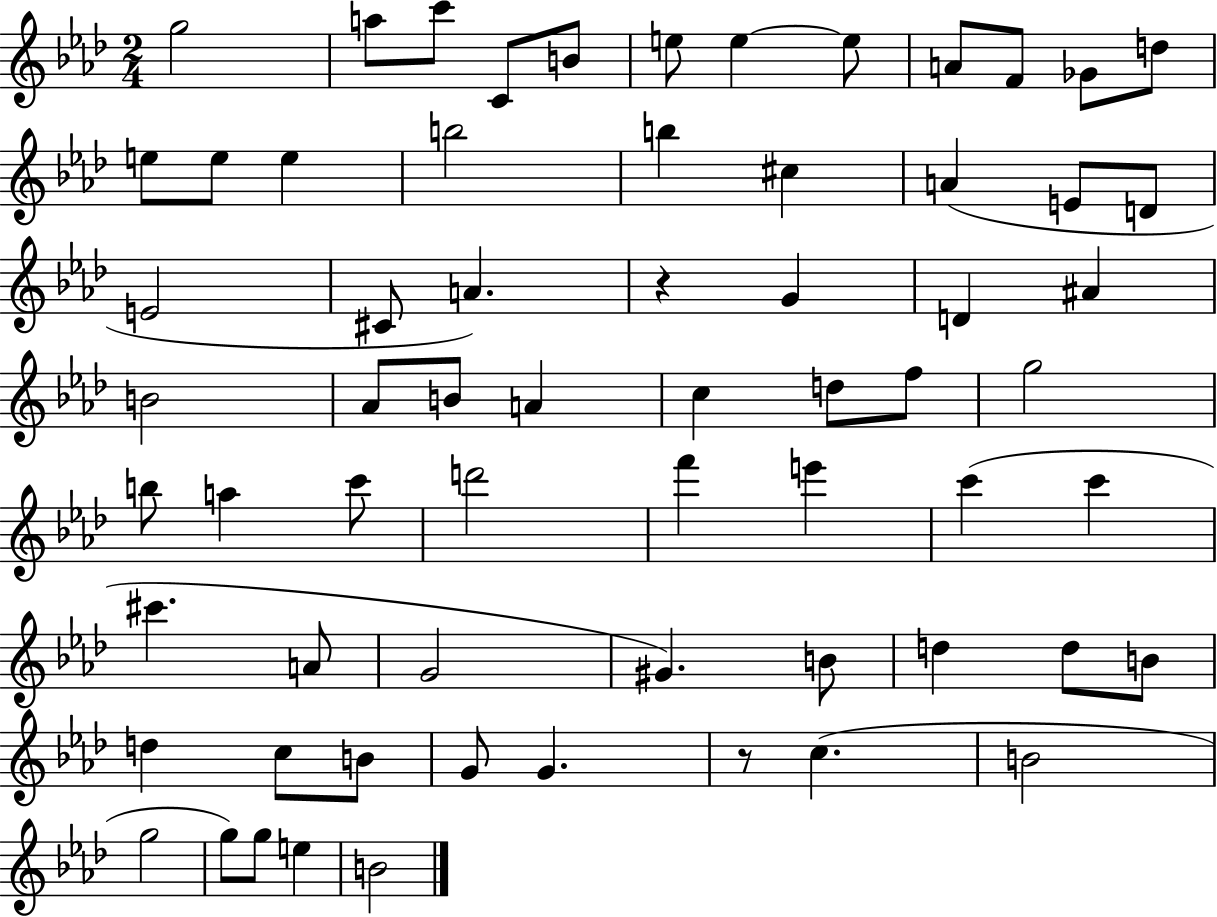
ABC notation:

X:1
T:
M:2/4
L:1/8
K:Ab
g4 | =a c' C =B | =e =e2- =e | =A F _G =d |
=e =e =e2 | =b4 | =b2 ^c2 | (=A2 =E =D |
=E4 | ^C =A3) | z2 G2 | =D2 ^A2 |
=B4 | A =B =A2 | c2 =d f | g4 |
=b =a2 c' | =d'4 | f'2 =e'2 | (c'2 c'2 |
^c'3 =A | G4 | ^G3) =B | =d2 =d =B |
=d2 c =B | G G3 | z (c3 | =B4 |
g4 | g) g =e2 | =B4 |]